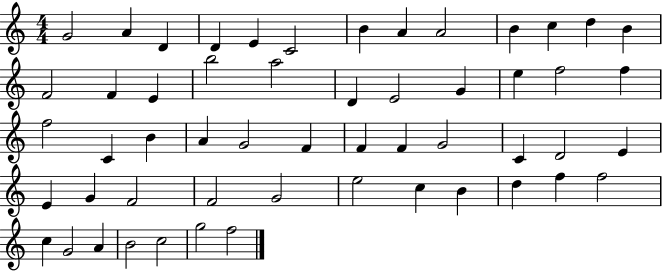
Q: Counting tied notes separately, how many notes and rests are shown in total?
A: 54